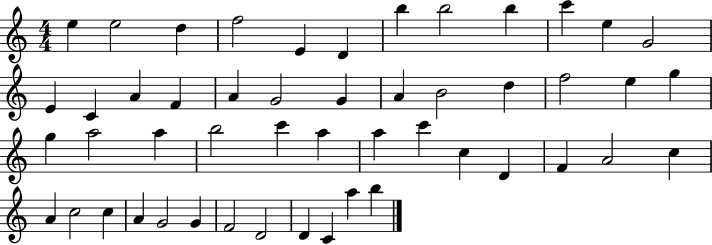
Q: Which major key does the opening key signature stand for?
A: C major